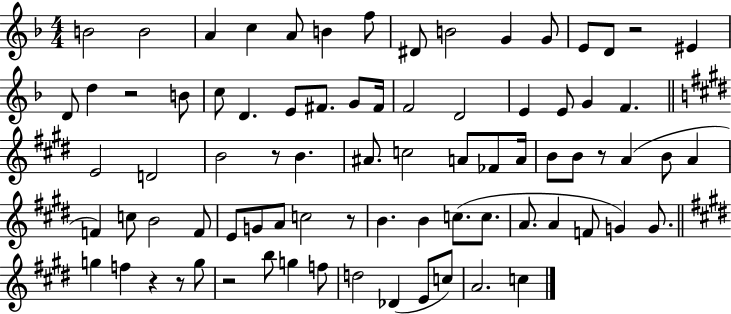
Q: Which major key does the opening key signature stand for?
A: F major